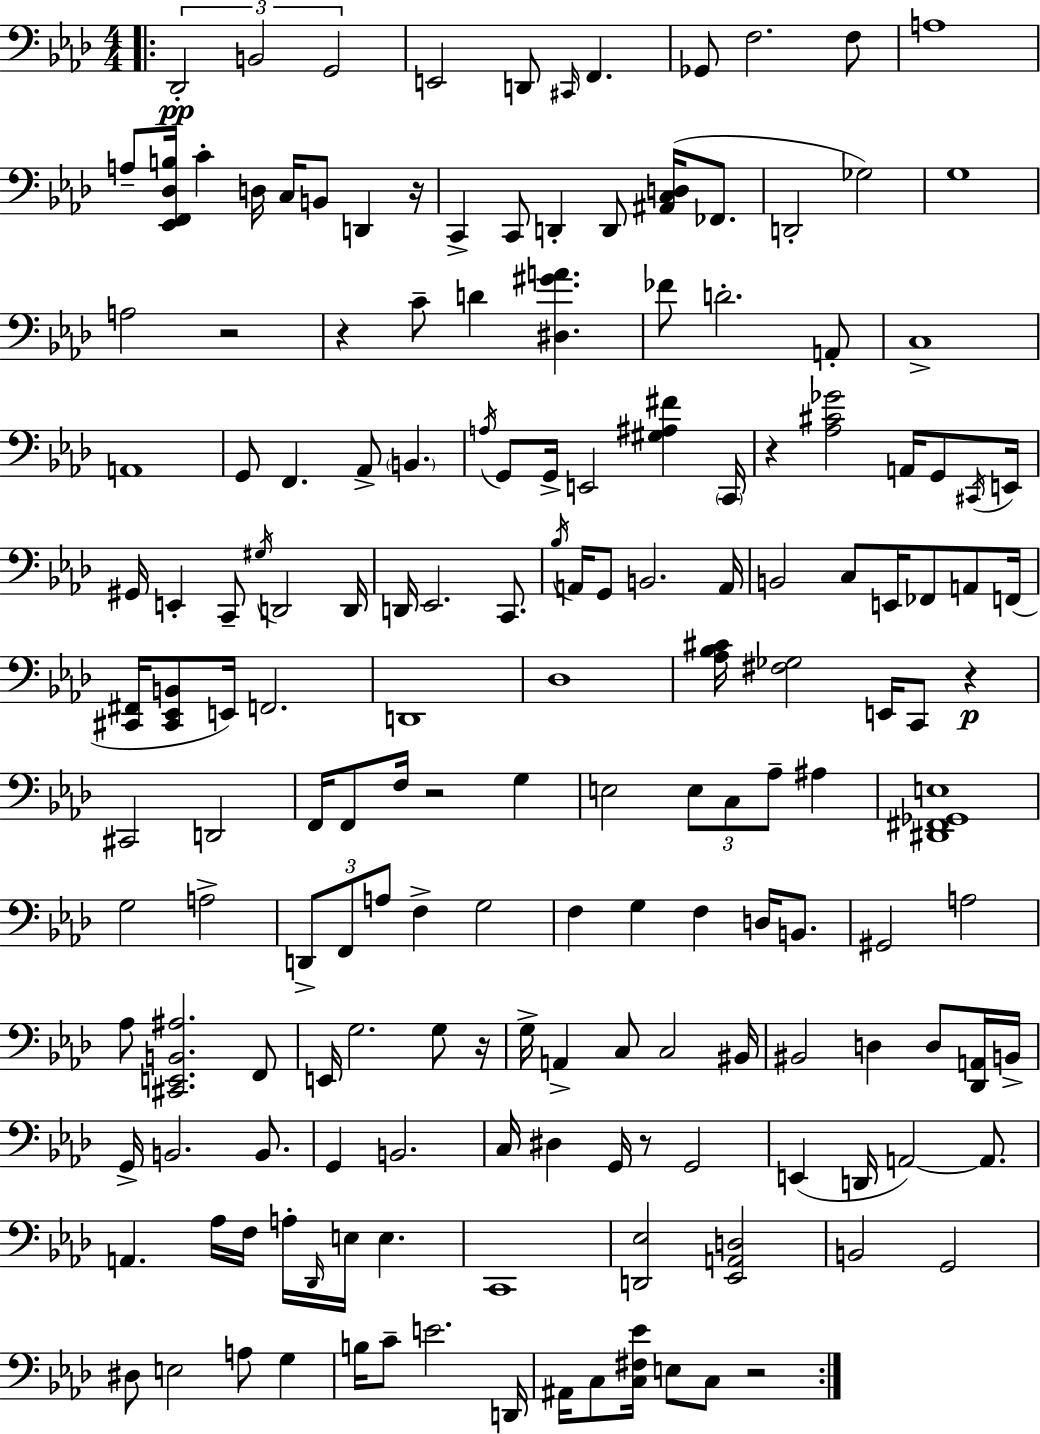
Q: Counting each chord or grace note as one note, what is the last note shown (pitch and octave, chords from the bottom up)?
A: C3